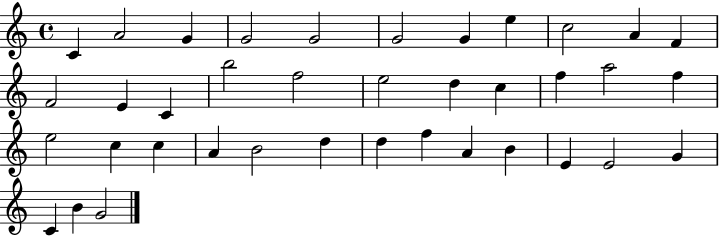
C4/q A4/h G4/q G4/h G4/h G4/h G4/q E5/q C5/h A4/q F4/q F4/h E4/q C4/q B5/h F5/h E5/h D5/q C5/q F5/q A5/h F5/q E5/h C5/q C5/q A4/q B4/h D5/q D5/q F5/q A4/q B4/q E4/q E4/h G4/q C4/q B4/q G4/h